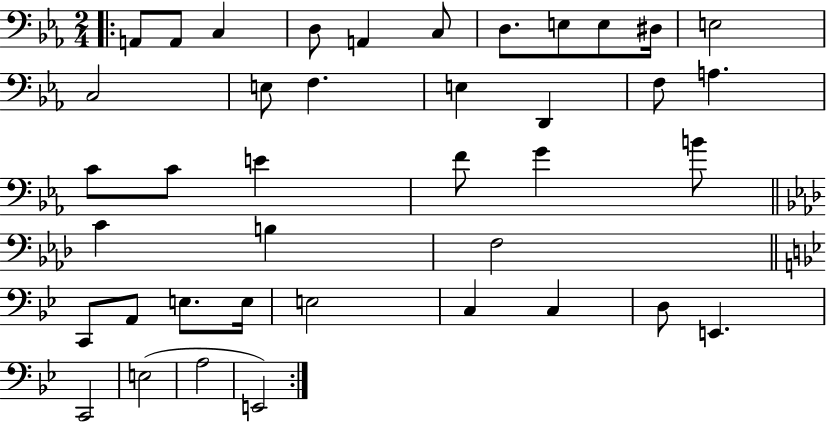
A2/e A2/e C3/q D3/e A2/q C3/e D3/e. E3/e E3/e D#3/s E3/h C3/h E3/e F3/q. E3/q D2/q F3/e A3/q. C4/e C4/e E4/q F4/e G4/q B4/e C4/q B3/q F3/h C2/e A2/e E3/e. E3/s E3/h C3/q C3/q D3/e E2/q. C2/h E3/h A3/h E2/h